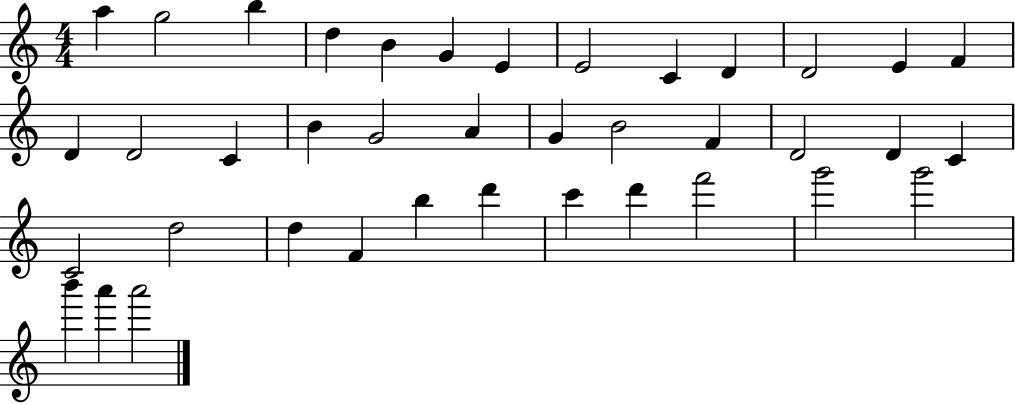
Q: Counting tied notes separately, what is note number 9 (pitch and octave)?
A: C4